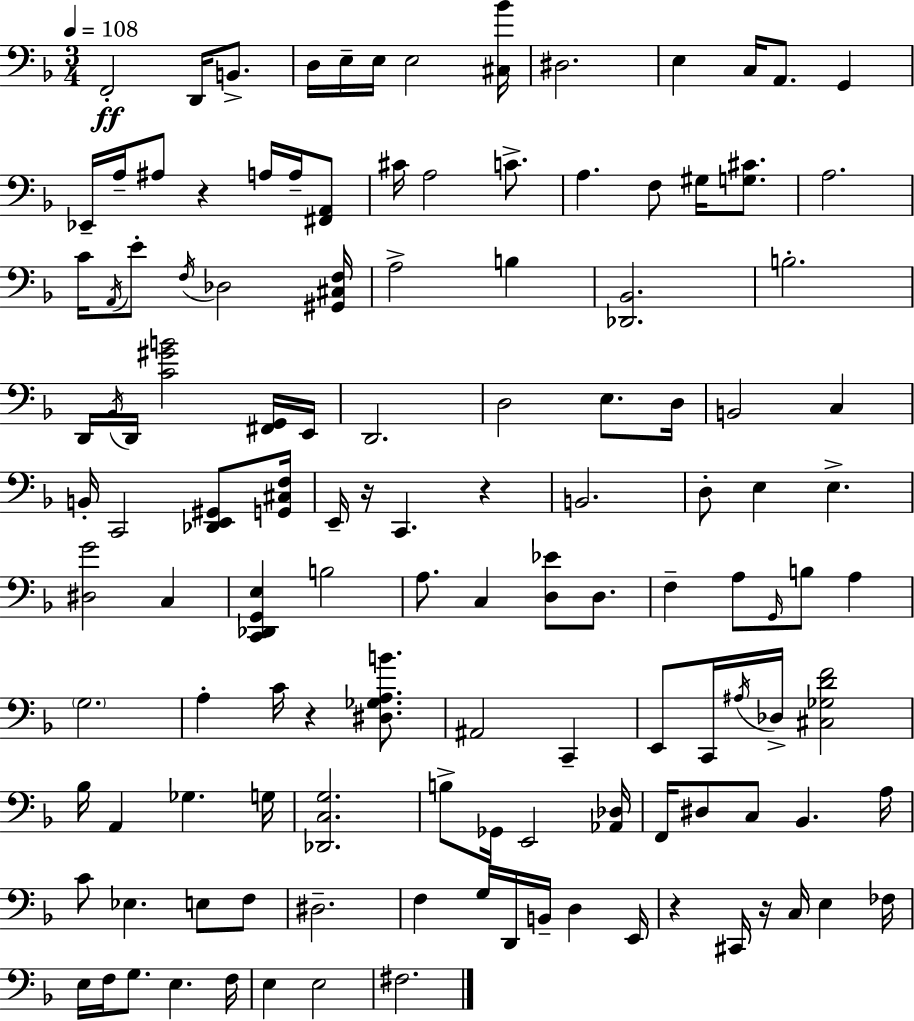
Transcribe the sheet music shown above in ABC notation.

X:1
T:
M:3/4
L:1/8
Q:1/4=108
K:Dm clef=bass
!ff!.F,,4 D,,/2 !accent!=B,,3/2 | D,/2 !tenuto!E,/2 E,/2 E,4 [^C,B]/2 | ^D,6 | E,2 C,/2 A,,3/2 G,,2 |
!tenuto!_E,,/2 !tenuto!A,/2 ^A, z2 =A,/2 !tenuto!=A,/2 [^F,,=A,,] | ^C/2 A,4 !accent!=C3/2 | A,3 F, ^G,/2 [=G,^C]3/2 | A,6 |
C/2 {/A,,/2} .E {/F,/2} _D,4 [^G,,^C,F,]/2 | !accent!A,4 =B,2 | [_D,,B,,]6 | .=B,6 |
D,,/2 {/B,,/2} D,,/2 [C^G=B]4 [^F,,=G,,]/2 E,,/2 | D,,6 | D,4 E,3/2 D,/2 | =B,,4 C,2 |
.=B,,/2 C,,4 [_D,,E,,^G,,] [=G,,^C,F,]/2 | !tenuto!E,,/2 z/2 C,,3 z2 | =B,,6 | .D, E,2 !accent!E,3 |
[^D,G]4 C,2 | [C,,_D,,G,,E,]2 =B,4 | A,3/2 C,2 [D,_E] D,3/2 | !tenuto!F,2 A, {G,,/2} =B, A,2 |
G,6 | .A,2 C/2 z2 [^D,_G,A,=B]3/2 | ^A,,4 !tenuto!C,,2 | E,, C,,/2 {/^A,/2} !accent!_D,/2 [^C,_G,=DF]4 |
B,/2 A,,2 _G,3 =G,/2 | [_D,,C,G,]6 | !accent!=B, _G,,/2 E,,4 [_A,,_D,]/2 | F,,/2 ^D, C, B,,3 A,/2 |
C _E,3 =E, F, | !tenuto!^D,6 | F,2 G,/2 D,,/2 !tenuto!=B,,/2 D,2 E,,/2 | z2 ^C,,/2 z/2 =C,/2 E,2 _F,/2 |
E,/2 F,/2 G,3/2 E,3 F,/2 | E,2 E,4 | ^F,6 |]